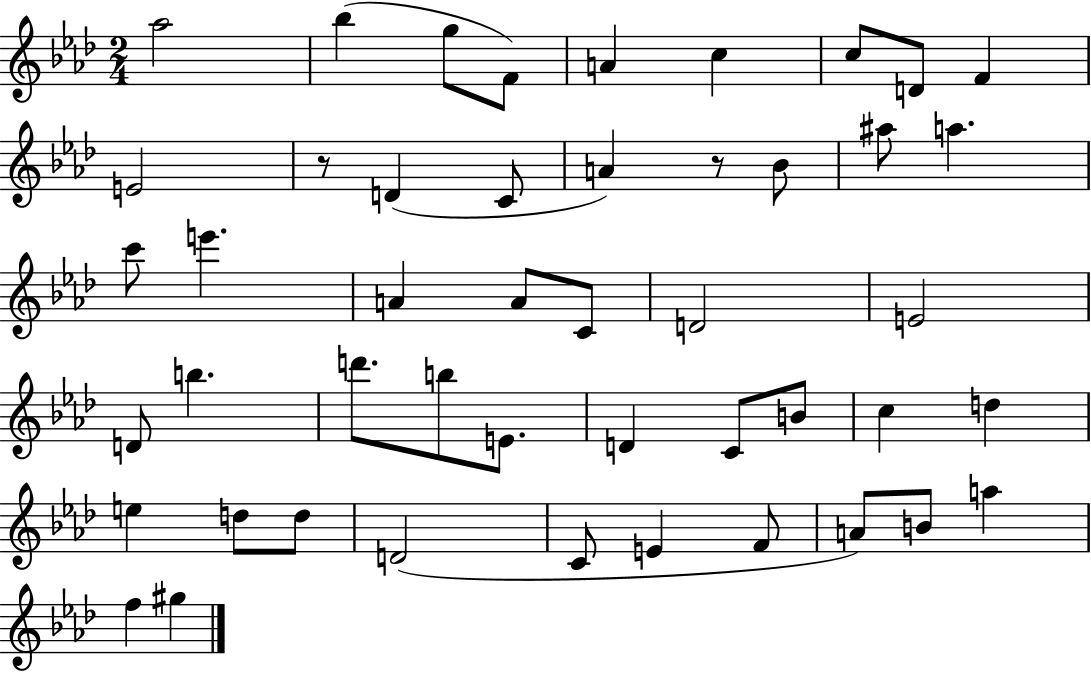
{
  \clef treble
  \numericTimeSignature
  \time 2/4
  \key aes \major
  aes''2 | bes''4( g''8 f'8) | a'4 c''4 | c''8 d'8 f'4 | \break e'2 | r8 d'4( c'8 | a'4) r8 bes'8 | ais''8 a''4. | \break c'''8 e'''4. | a'4 a'8 c'8 | d'2 | e'2 | \break d'8 b''4. | d'''8. b''8 e'8. | d'4 c'8 b'8 | c''4 d''4 | \break e''4 d''8 d''8 | d'2( | c'8 e'4 f'8 | a'8) b'8 a''4 | \break f''4 gis''4 | \bar "|."
}